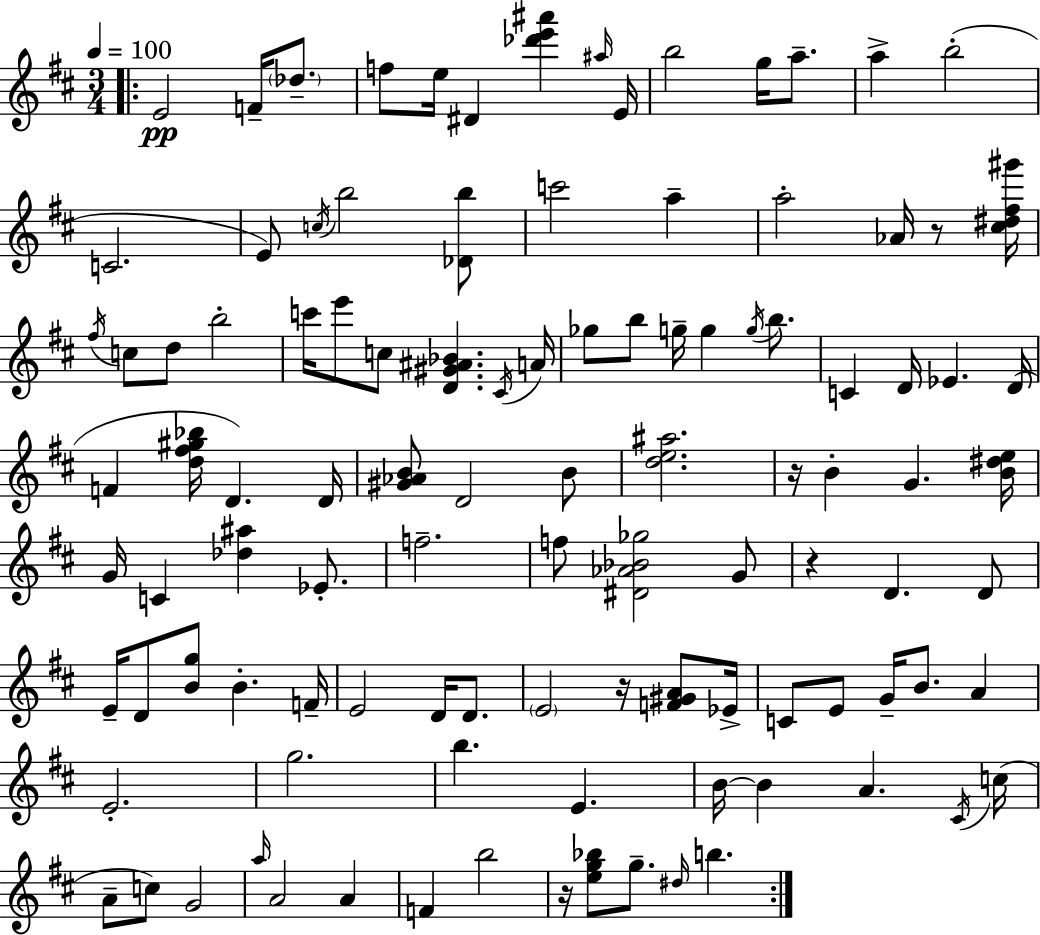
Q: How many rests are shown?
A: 5